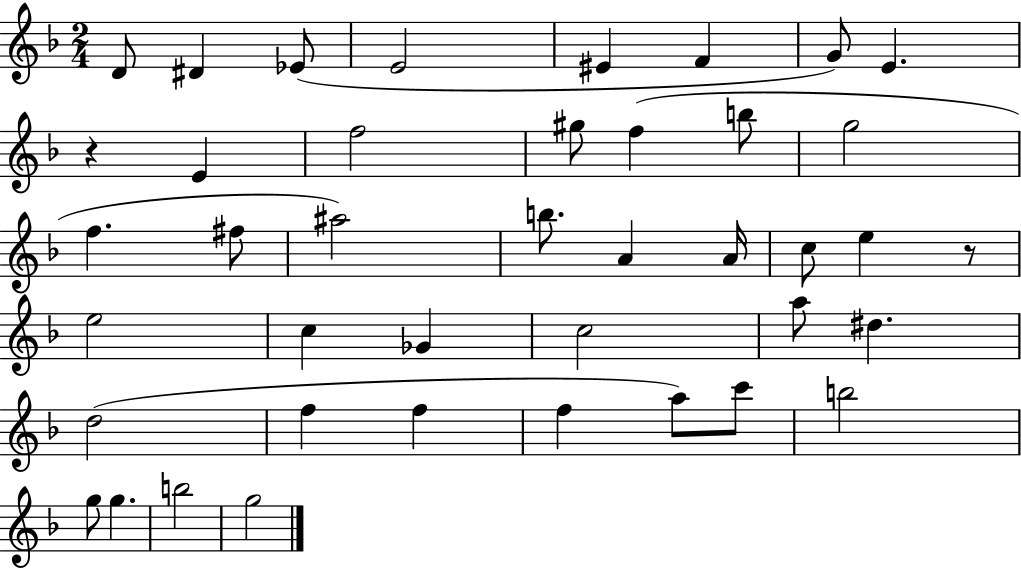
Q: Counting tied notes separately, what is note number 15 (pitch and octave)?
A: F5